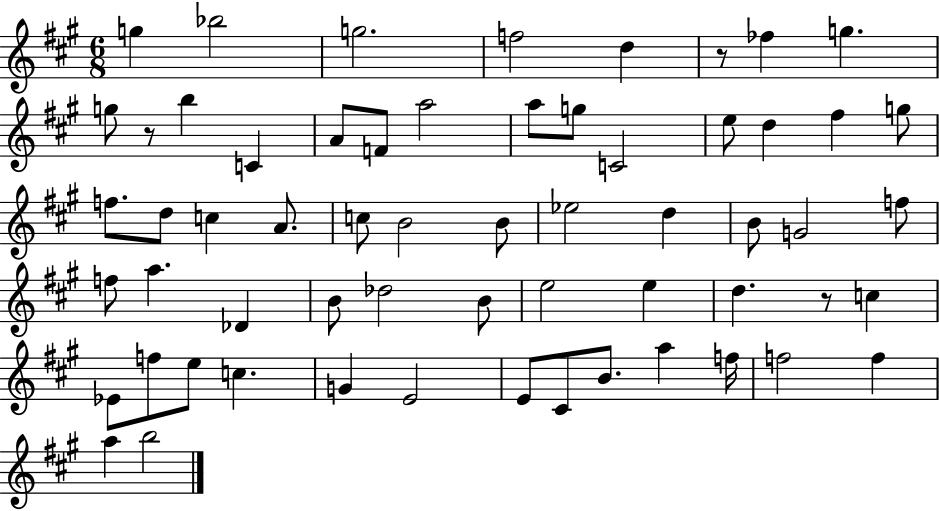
G5/q Bb5/h G5/h. F5/h D5/q R/e Fb5/q G5/q. G5/e R/e B5/q C4/q A4/e F4/e A5/h A5/e G5/e C4/h E5/e D5/q F#5/q G5/e F5/e. D5/e C5/q A4/e. C5/e B4/h B4/e Eb5/h D5/q B4/e G4/h F5/e F5/e A5/q. Db4/q B4/e Db5/h B4/e E5/h E5/q D5/q. R/e C5/q Eb4/e F5/e E5/e C5/q. G4/q E4/h E4/e C#4/e B4/e. A5/q F5/s F5/h F5/q A5/q B5/h